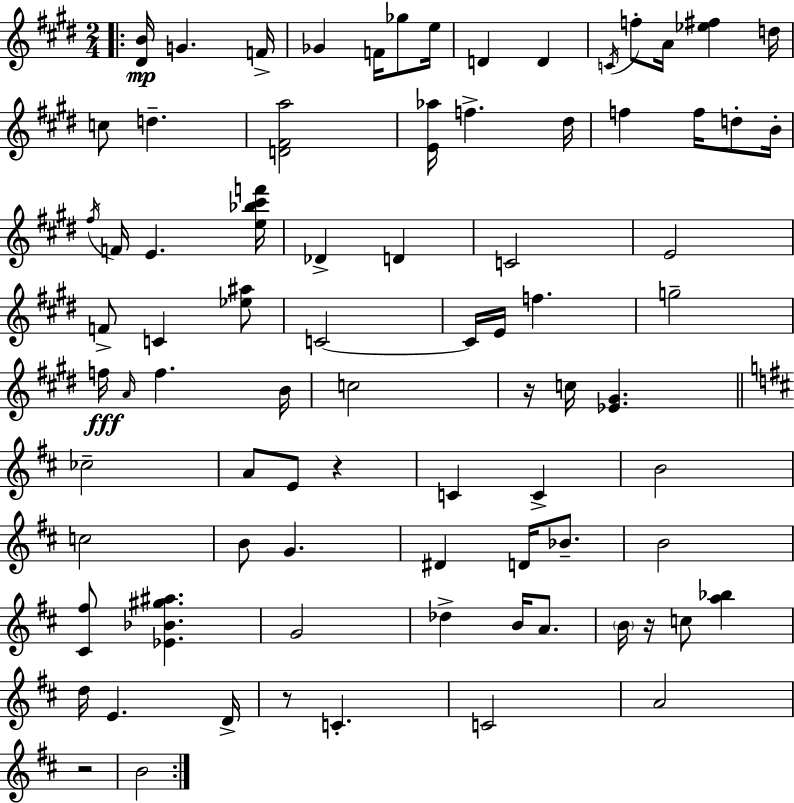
{
  \clef treble
  \numericTimeSignature
  \time 2/4
  \key e \major
  \repeat volta 2 { \bar ".|:" <dis' b'>16\mp g'4. f'16-> | ges'4 f'16 ges''8 e''16 | d'4 d'4 | \acciaccatura { c'16 } f''8-. a'16 <ees'' fis''>4 d''16 | \break c''8 d''4.-- | <d' fis' a''>2 | <e' aes''>16 f''4.-> dis''16 | f''4 f''16 d''8-. b'16-. | \break \acciaccatura { fis''16 } f'16 e'4. <e'' bes'' cis''' f'''>16 | des'4-> d'4 | c'2 | e'2 | \break f'8-> c'4 <ees'' ais''>8 | c'2~ | c'16 e'16 f''4. | g''2-- | \break f''16\fff \grace { a'16 } f''4. b'16 | c''2 | r16 c''16 <ees' gis'>4. | \bar "||" \break \key d \major ces''2-- | a'8 e'8 r4 | c'4 c'4-> | b'2 | \break c''2 | b'8 g'4. | dis'4 d'16 bes'8.-- | b'2 | \break <cis' fis''>8 <ees' bes' gis'' ais''>4. | g'2 | des''4-> b'16 a'8. | \parenthesize b'16 r16 c''8 <a'' bes''>4 | \break d''16 e'4. d'16-> | r8 c'4.-. | c'2 | a'2 | \break r2 | b'2 | }
}